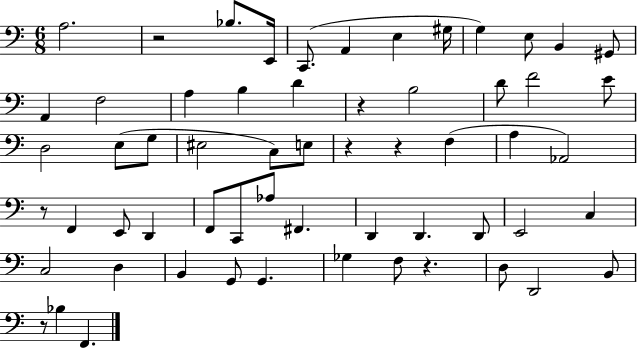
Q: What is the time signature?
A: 6/8